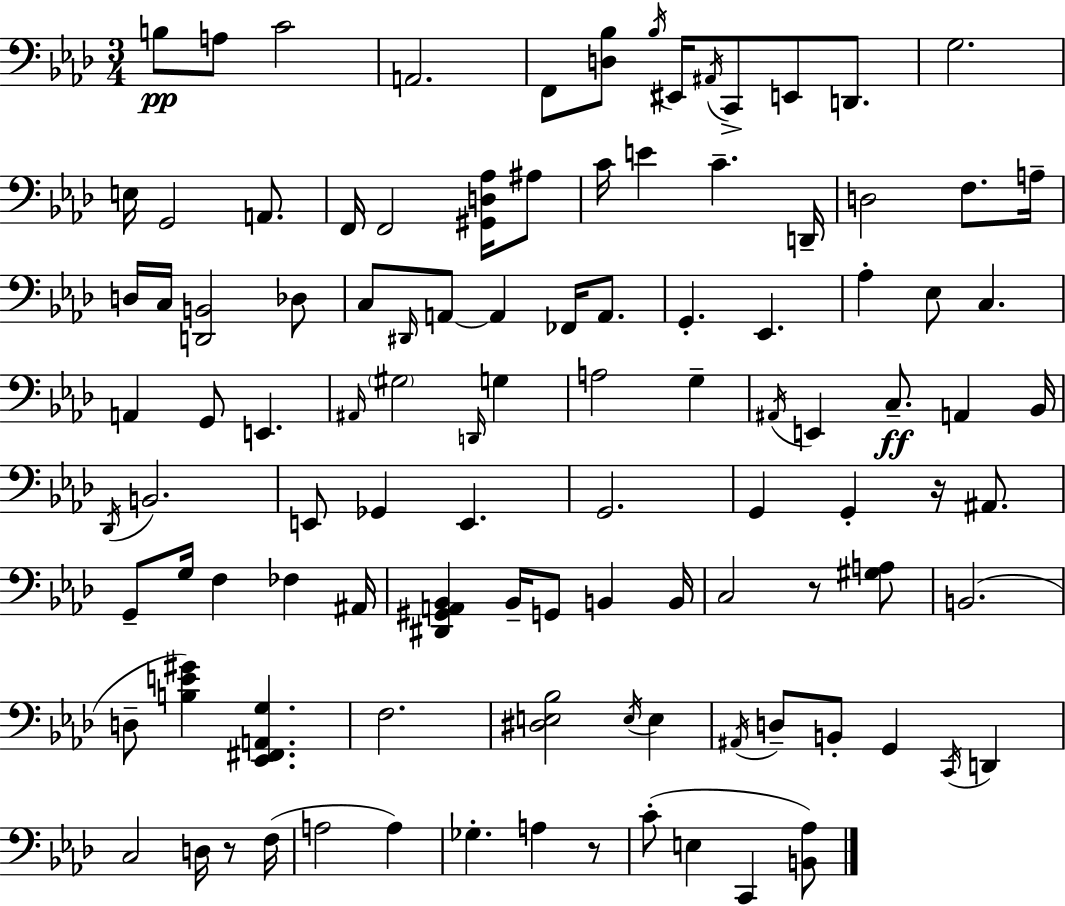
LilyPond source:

{
  \clef bass
  \numericTimeSignature
  \time 3/4
  \key aes \major
  b8\pp a8 c'2 | a,2. | f,8 <d bes>8 \acciaccatura { bes16 } eis,16 \acciaccatura { ais,16 } c,8-> e,8 d,8. | g2. | \break e16 g,2 a,8. | f,16 f,2 <gis, d aes>16 ais8 | c'16 e'4 c'4.-- d,16-- | d2 f8. a16-- | \break d16 c16 <d, b,>2 des8 | c8 \grace { dis,16 } a,8~ a,4 fes,16 a,8. | g,4.-. ees,4. | aes4-. ees8 c4. | \break a,4 g,8 e,4. | \grace { ais,16 } \parenthesize gis2 \grace { d,16 } g4 | a2 g4-- | \acciaccatura { ais,16 } e,4 c8.--\ff a,4 bes,16 | \break \acciaccatura { des,16 } b,2. | e,8 ges,4 e,4. | g,2. | g,4 g,4-. r16 ais,8. | \break g,8-- g16 f4 fes4 ais,16 | <dis, gis, a, bes,>4 bes,16-- g,8 b,4 b,16 | c2 r8 <gis a>8 | b,2.( | \break d8-- <b e' gis'>4) <ees, fis, a, g>4. | f2. | <dis e bes>2 \acciaccatura { e16 } e4 | \acciaccatura { ais,16 } d8-- b,8-. g,4 \acciaccatura { c,16 } d,4 | \break c2 d16 r8 f16( | a2 a4) | ges4.-. a4 r8 | c'8-.( e4 c,4 <b, aes>8) | \break \bar "|."
}